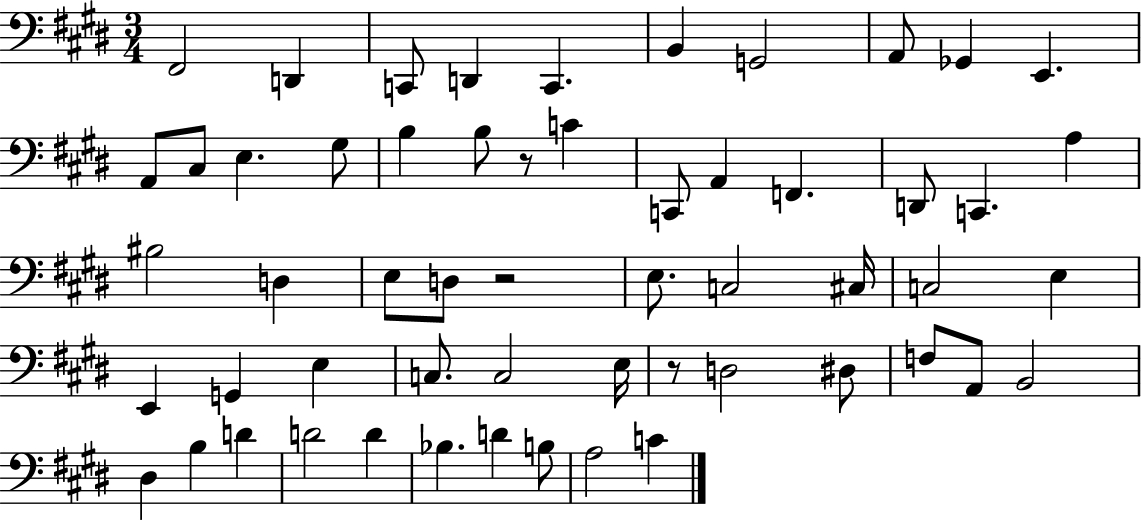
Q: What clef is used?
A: bass